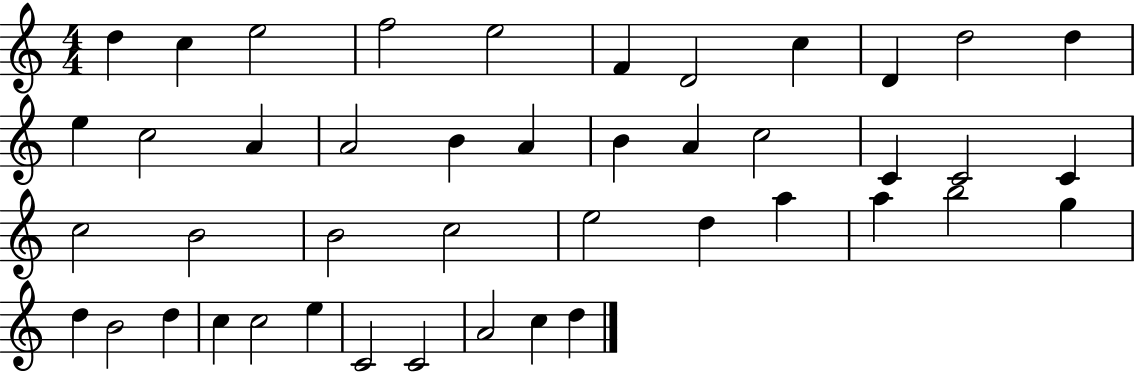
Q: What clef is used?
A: treble